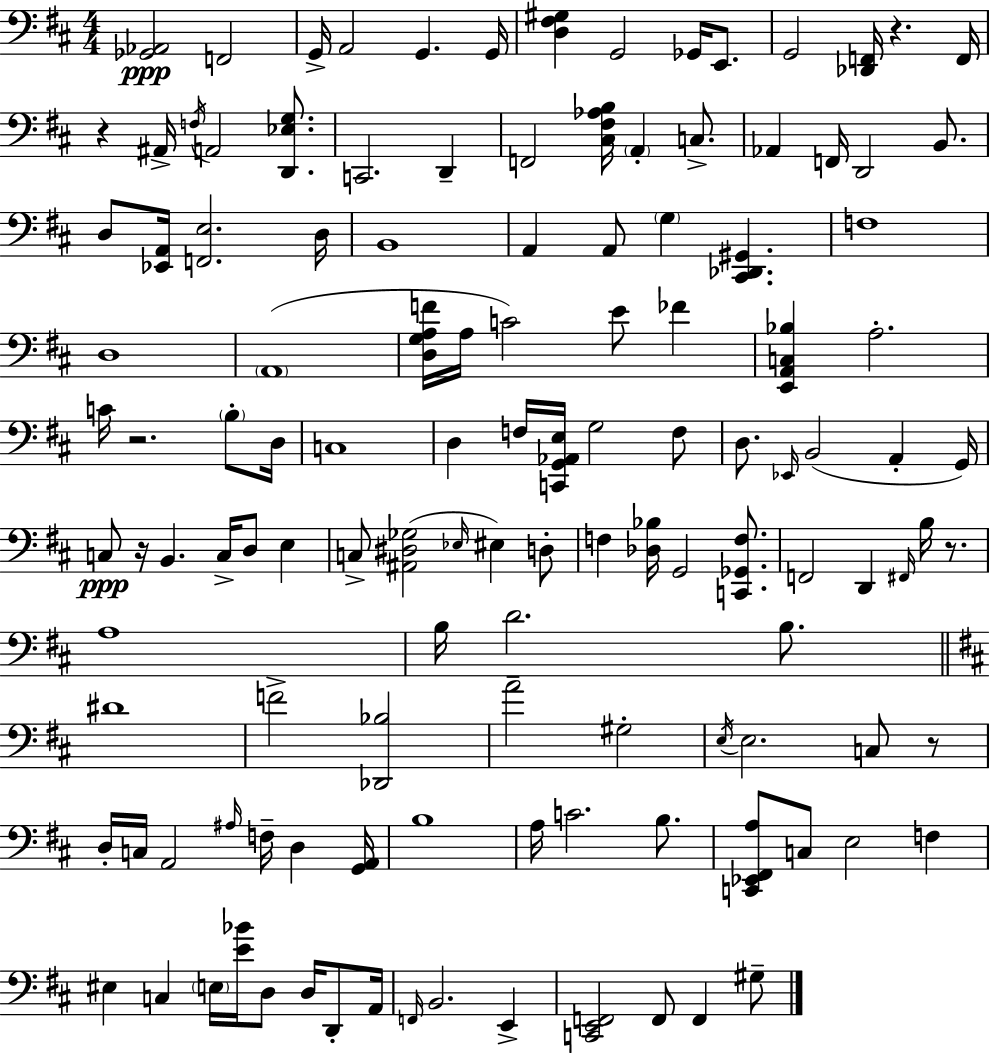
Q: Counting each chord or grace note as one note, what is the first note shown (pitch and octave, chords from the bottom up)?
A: [Gb2,Ab2]